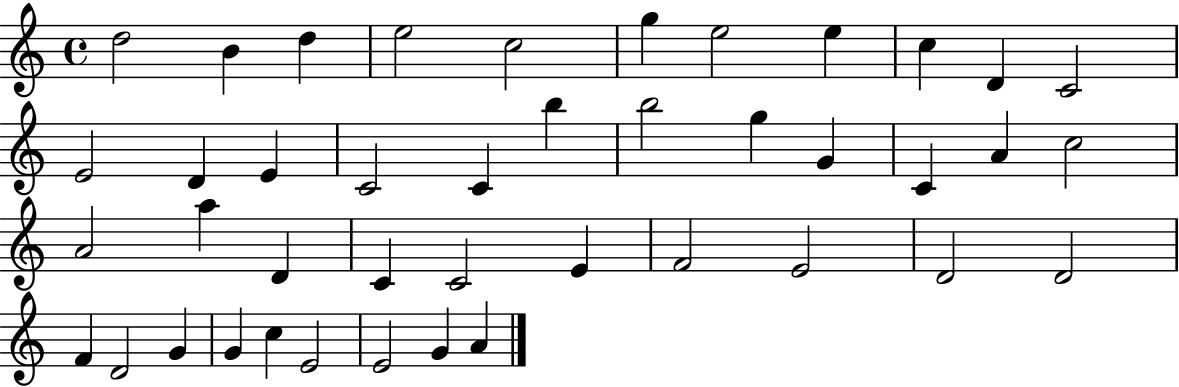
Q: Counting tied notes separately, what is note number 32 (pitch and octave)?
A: D4